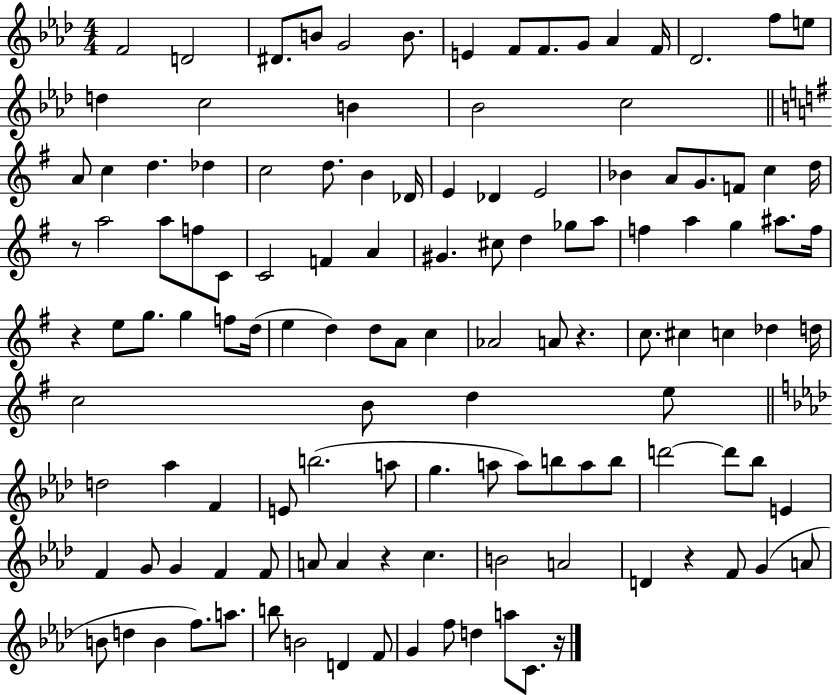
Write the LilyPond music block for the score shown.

{
  \clef treble
  \numericTimeSignature
  \time 4/4
  \key aes \major
  f'2 d'2 | dis'8. b'8 g'2 b'8. | e'4 f'8 f'8. g'8 aes'4 f'16 | des'2. f''8 e''8 | \break d''4 c''2 b'4 | bes'2 c''2 | \bar "||" \break \key g \major a'8 c''4 d''4. des''4 | c''2 d''8. b'4 des'16 | e'4 des'4 e'2 | bes'4 a'8 g'8. f'8 c''4 d''16 | \break r8 a''2 a''8 f''8 c'8 | c'2 f'4 a'4 | gis'4. cis''8 d''4 ges''8 a''8 | f''4 a''4 g''4 ais''8. f''16 | \break r4 e''8 g''8. g''4 f''8 d''16( | e''4 d''4) d''8 a'8 c''4 | aes'2 a'8 r4. | c''8. cis''4 c''4 des''4 d''16 | \break c''2 b'8 d''4 e''8 | \bar "||" \break \key f \minor d''2 aes''4 f'4 | e'8 b''2.( a''8 | g''4. a''8 a''8) b''8 a''8 b''8 | d'''2~ d'''8 bes''8 e'4 | \break f'4 g'8 g'4 f'4 f'8 | a'8 a'4 r4 c''4. | b'2 a'2 | d'4 r4 f'8 g'4( a'8 | \break b'8 d''4 b'4 f''8.) a''8. | b''8 b'2 d'4 f'8 | g'4 f''8 d''4 a''8 c'8. r16 | \bar "|."
}